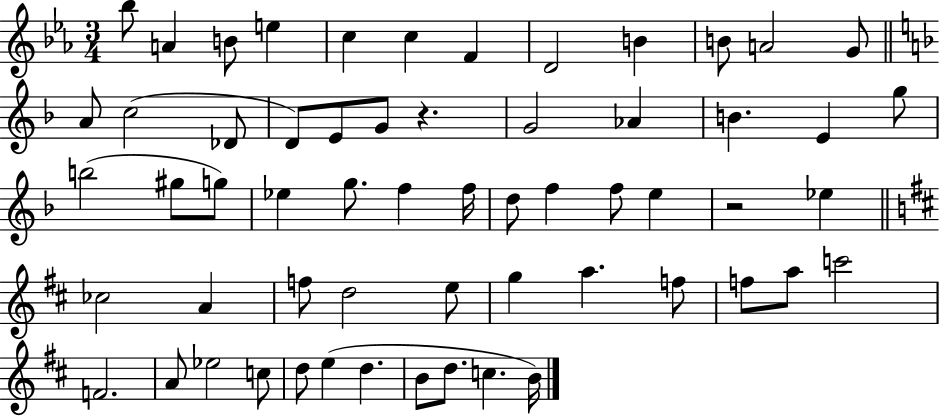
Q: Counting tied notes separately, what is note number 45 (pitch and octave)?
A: A5